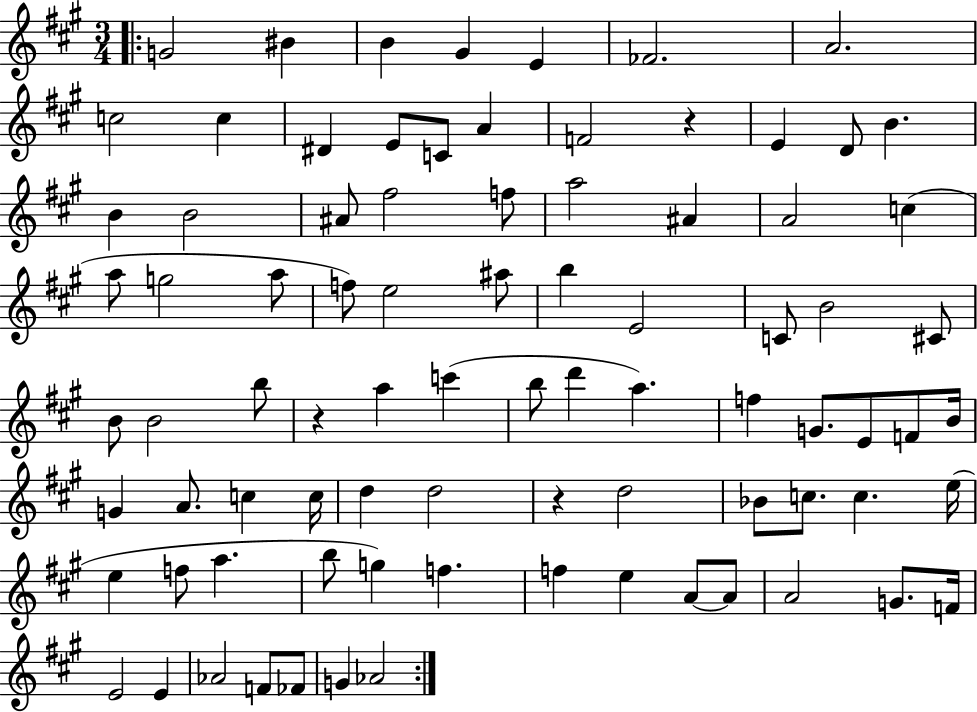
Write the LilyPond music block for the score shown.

{
  \clef treble
  \numericTimeSignature
  \time 3/4
  \key a \major
  \repeat volta 2 { \bar ".|:" g'2 bis'4 | b'4 gis'4 e'4 | fes'2. | a'2. | \break c''2 c''4 | dis'4 e'8 c'8 a'4 | f'2 r4 | e'4 d'8 b'4. | \break b'4 b'2 | ais'8 fis''2 f''8 | a''2 ais'4 | a'2 c''4( | \break a''8 g''2 a''8 | f''8) e''2 ais''8 | b''4 e'2 | c'8 b'2 cis'8 | \break b'8 b'2 b''8 | r4 a''4 c'''4( | b''8 d'''4 a''4.) | f''4 g'8. e'8 f'8 b'16 | \break g'4 a'8. c''4 c''16 | d''4 d''2 | r4 d''2 | bes'8 c''8. c''4. e''16( | \break e''4 f''8 a''4. | b''8 g''4) f''4. | f''4 e''4 a'8~ a'8 | a'2 g'8. f'16 | \break e'2 e'4 | aes'2 f'8 fes'8 | g'4 aes'2 | }
}